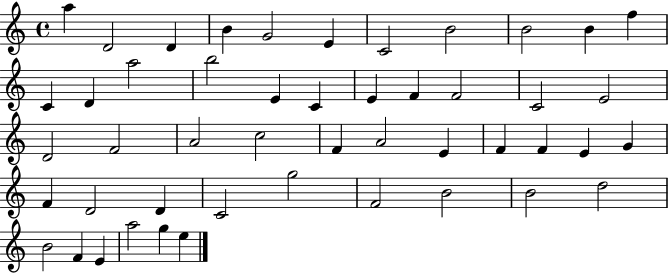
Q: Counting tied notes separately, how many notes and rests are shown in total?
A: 48